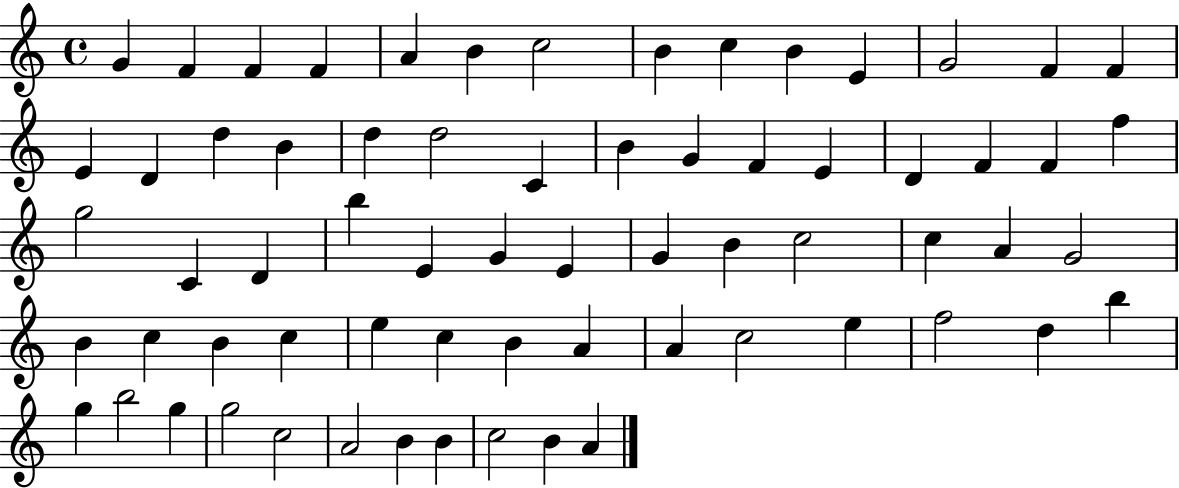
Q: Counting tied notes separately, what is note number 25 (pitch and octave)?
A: E4